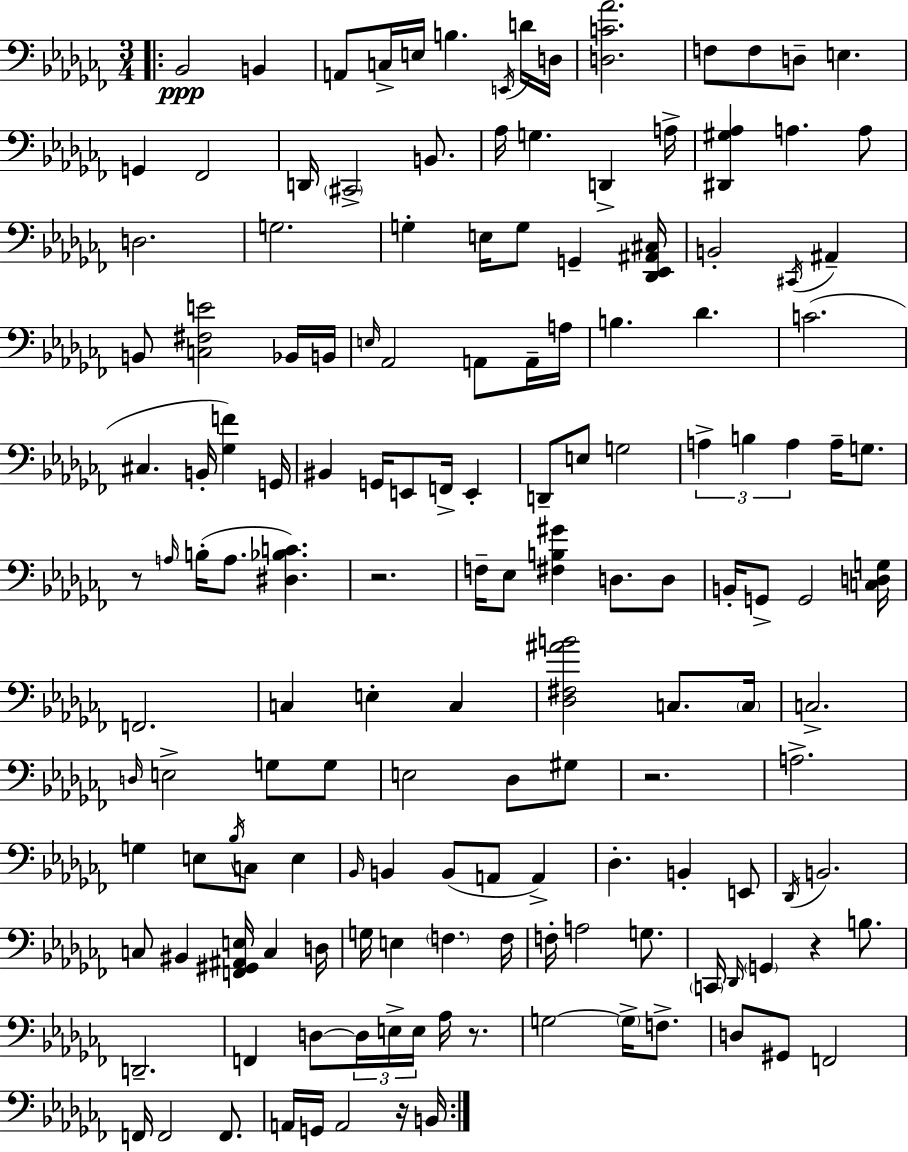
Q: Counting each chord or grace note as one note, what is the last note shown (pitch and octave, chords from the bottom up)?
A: B2